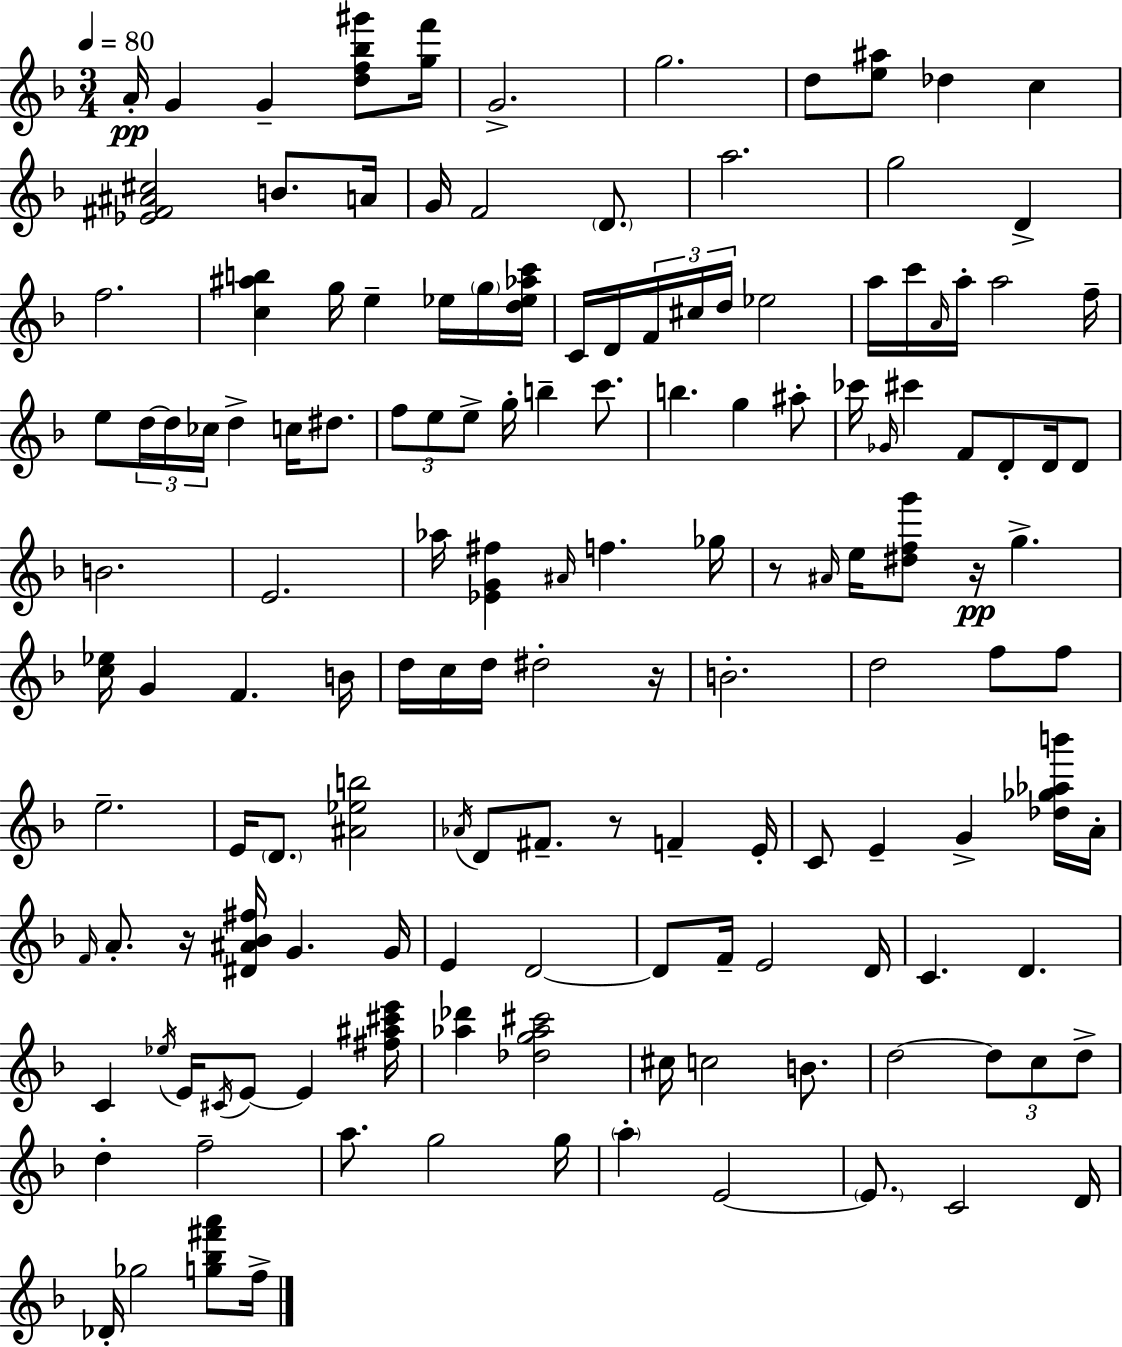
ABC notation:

X:1
T:
M:3/4
L:1/8
Q:1/4=80
K:F
!pp!.A/2 G2 !tenuto!G2 [dfb^g'] [=gf']/2 | !accent!G6 | g6 | d [e^a] _d2 c2 |
[_E^F^A^c]4 =B3/2 =A/2 | G/2 F4 D3/2 | a6 | g4 !accent!D2 |
f6 | [c^a=b]2 g/2 !tenuto!e2 _e/2 g/2 [d_e_ac']/2 | C/2 D/2 (3F/2 ^c/2 d/2 _e4 | a/2 c'/2 {A/2} .a/2 a4 !tenuto!f/2 |
e (3d/2- d/2 _c/2 !accent!d2 =c/2 ^d3/2 | (3f e !accent!e .g/2 !tenuto!=b2 c'3/2 | =b3 g2 .^a | _c'/2 {_G/2} ^c'2 F .D D/2 D |
=B6 | E6 | _a/2 [_EG^f]2 {^A/2} =f3 _g/2 | z {^A/2} e/2 [^dfg'] !pp!z/2 !accent!g3 |
[c_e]/2 G2 F3 =B/2 | d/2 c/2 d/2 .^d4 z/2 | .=B6 | d4 f f |
!tenuto!e6 | E/2 D3/2 [^A_e=b]4 | {/_A/2} D !tenuto!^F3/2 z !tenuto!=F2 .E/2 | C !tenuto!E2 !accent!G2 [_d_g_a=b']/2 .=A/2 |
{F/2} .A3/2 z/2 [^D^AB^f]/2 G3 G/2 | E2 D4- | D !tenuto!F/2 E4 D/2 | C3 D3 |
C2 {/_e/2} =E/2 {/^C/2} =E- =E2 [^f^a^c'=e']/2 | [_a_d']2 [_dg_a^c']4 | ^c/2 =c4 =B3/2 | d4- (3d c !accent!d |
.d2 !tenuto!f4 | a3/2 g4 g/2 | .a2 E4- | E3/2 C4 D/2 |
._D/2 _g4 [=gb^f'a'] !accent!=f/2 |]